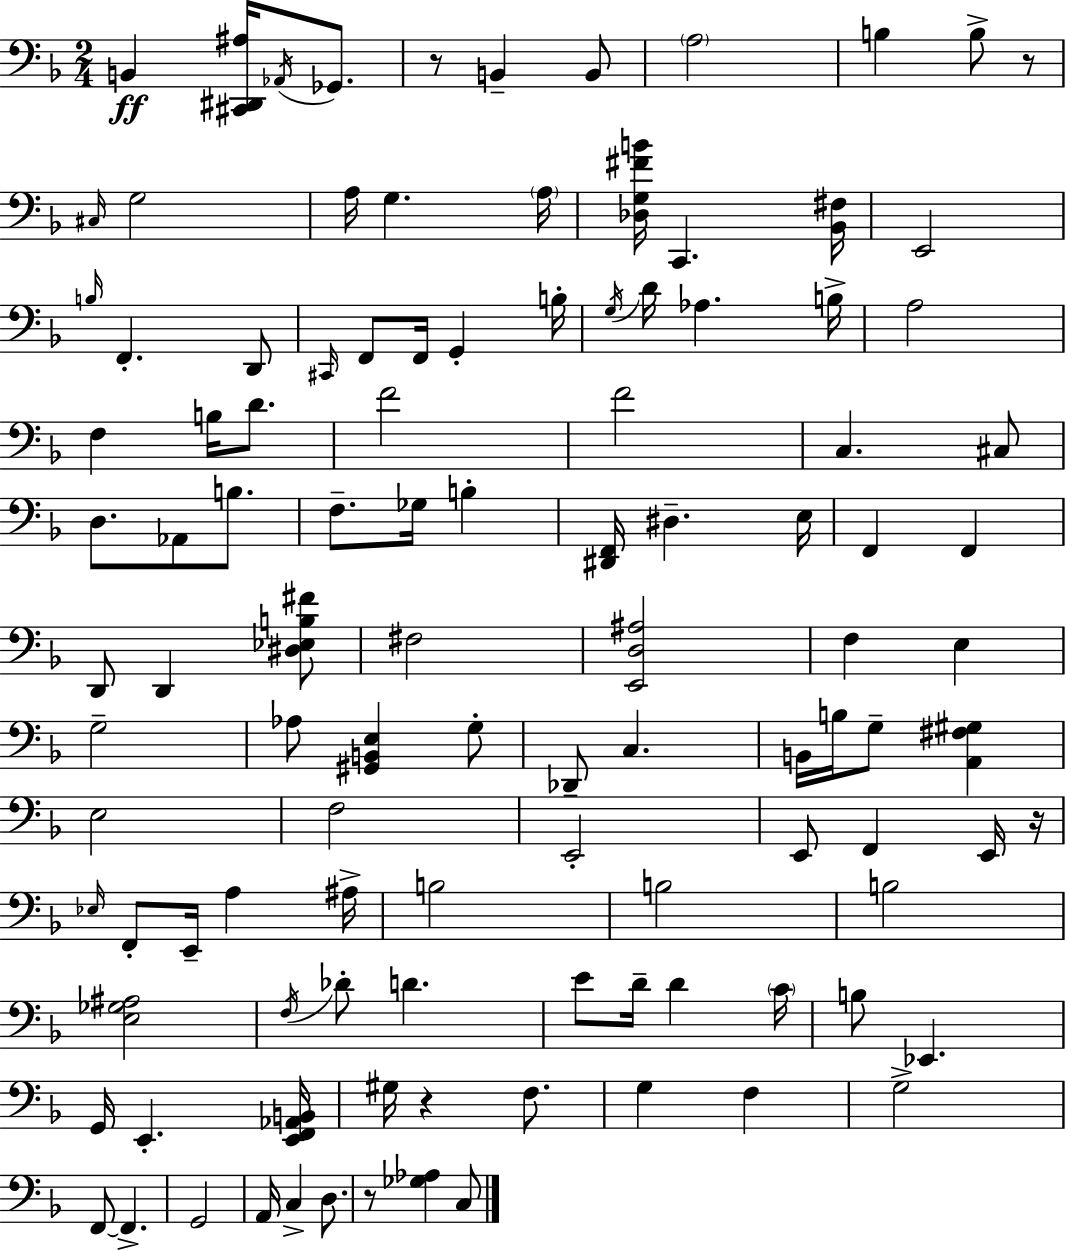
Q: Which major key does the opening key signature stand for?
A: F major